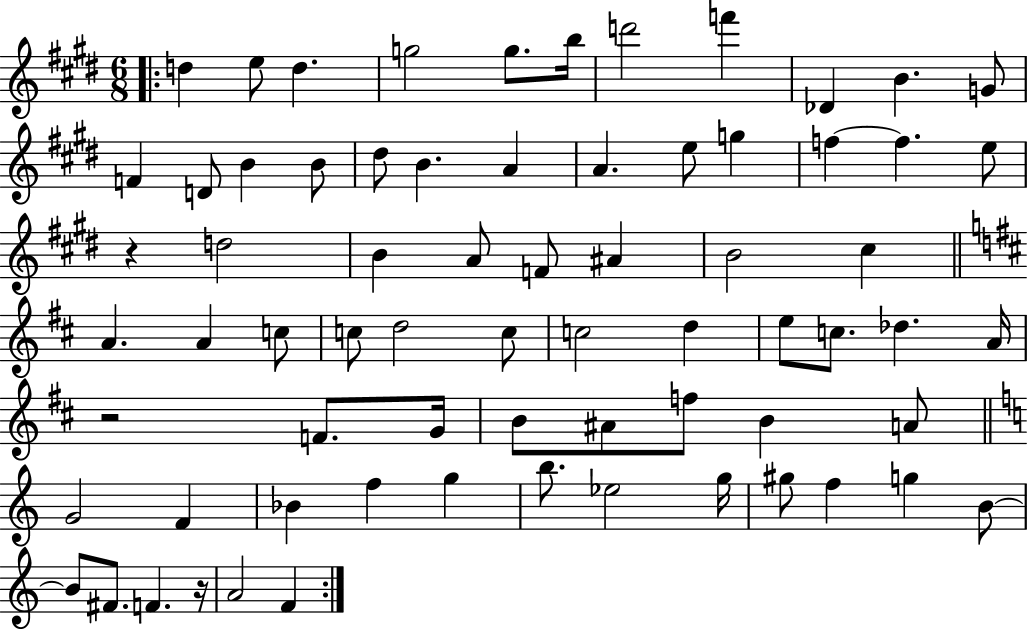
{
  \clef treble
  \numericTimeSignature
  \time 6/8
  \key e \major
  \repeat volta 2 { \bar ".|:" d''4 e''8 d''4. | g''2 g''8. b''16 | d'''2 f'''4 | des'4 b'4. g'8 | \break f'4 d'8 b'4 b'8 | dis''8 b'4. a'4 | a'4. e''8 g''4 | f''4~ f''4. e''8 | \break r4 d''2 | b'4 a'8 f'8 ais'4 | b'2 cis''4 | \bar "||" \break \key b \minor a'4. a'4 c''8 | c''8 d''2 c''8 | c''2 d''4 | e''8 c''8. des''4. a'16 | \break r2 f'8. g'16 | b'8 ais'8 f''8 b'4 a'8 | \bar "||" \break \key c \major g'2 f'4 | bes'4 f''4 g''4 | b''8. ees''2 g''16 | gis''8 f''4 g''4 b'8~ | \break b'8 fis'8. f'4. r16 | a'2 f'4 | }
}